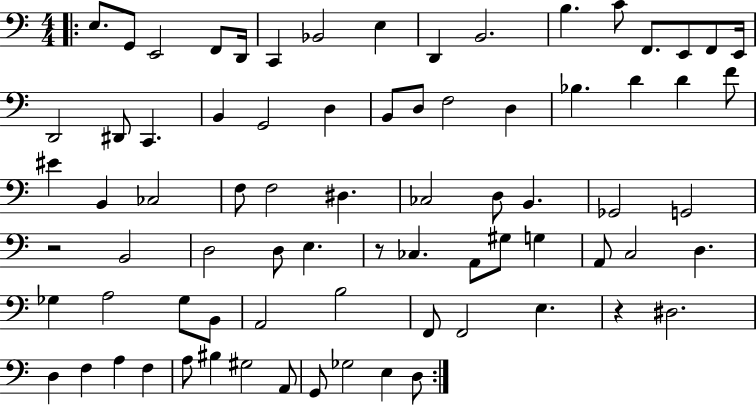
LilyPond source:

{
  \clef bass
  \numericTimeSignature
  \time 4/4
  \key c \major
  \repeat volta 2 { \bar ".|:" e8. g,8 e,2 f,8 d,16 | c,4 bes,2 e4 | d,4 b,2. | b4. c'8 f,8. e,8 f,8 e,16 | \break d,2 dis,8 c,4. | b,4 g,2 d4 | b,8 d8 f2 d4 | bes4. d'4 d'4 f'8 | \break eis'4 b,4 ces2 | f8 f2 dis4. | ces2 d8 b,4. | ges,2 g,2 | \break r2 b,2 | d2 d8 e4. | r8 ces4. a,8 gis8 g4 | a,8 c2 d4. | \break ges4 a2 ges8 b,8 | a,2 b2 | f,8 f,2 e4. | r4 dis2. | \break d4 f4 a4 f4 | a8 bis4 gis2 a,8 | g,8 ges2 e4 d8 | }
}